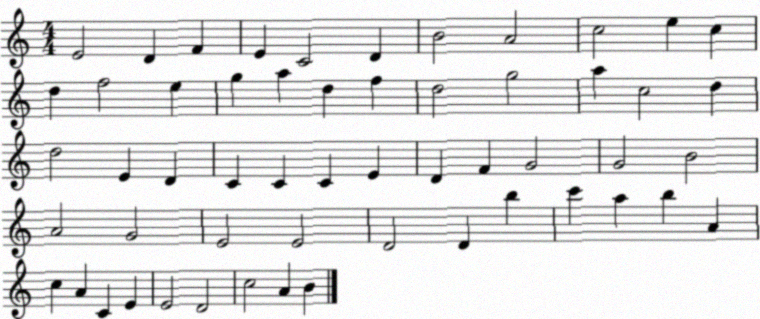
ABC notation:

X:1
T:
M:4/4
L:1/8
K:C
E4 D2 F2 | E2 C4 D2 | B4 A4 | c4 e2 c2 |
d2 f4 e2 | g2 a2 d2 f2 | d4 g4 | a2 c4 d2 |
d4 E2 D2 | C2 C2 C2 E2 | D2 F2 G4 | G4 B4 |
A4 G4 | E4 E4 | D4 D2 b2 | c'2 a2 b2 A2 |
c2 A2 C2 E2 | E4 D4 | c4 A2 B2 |]